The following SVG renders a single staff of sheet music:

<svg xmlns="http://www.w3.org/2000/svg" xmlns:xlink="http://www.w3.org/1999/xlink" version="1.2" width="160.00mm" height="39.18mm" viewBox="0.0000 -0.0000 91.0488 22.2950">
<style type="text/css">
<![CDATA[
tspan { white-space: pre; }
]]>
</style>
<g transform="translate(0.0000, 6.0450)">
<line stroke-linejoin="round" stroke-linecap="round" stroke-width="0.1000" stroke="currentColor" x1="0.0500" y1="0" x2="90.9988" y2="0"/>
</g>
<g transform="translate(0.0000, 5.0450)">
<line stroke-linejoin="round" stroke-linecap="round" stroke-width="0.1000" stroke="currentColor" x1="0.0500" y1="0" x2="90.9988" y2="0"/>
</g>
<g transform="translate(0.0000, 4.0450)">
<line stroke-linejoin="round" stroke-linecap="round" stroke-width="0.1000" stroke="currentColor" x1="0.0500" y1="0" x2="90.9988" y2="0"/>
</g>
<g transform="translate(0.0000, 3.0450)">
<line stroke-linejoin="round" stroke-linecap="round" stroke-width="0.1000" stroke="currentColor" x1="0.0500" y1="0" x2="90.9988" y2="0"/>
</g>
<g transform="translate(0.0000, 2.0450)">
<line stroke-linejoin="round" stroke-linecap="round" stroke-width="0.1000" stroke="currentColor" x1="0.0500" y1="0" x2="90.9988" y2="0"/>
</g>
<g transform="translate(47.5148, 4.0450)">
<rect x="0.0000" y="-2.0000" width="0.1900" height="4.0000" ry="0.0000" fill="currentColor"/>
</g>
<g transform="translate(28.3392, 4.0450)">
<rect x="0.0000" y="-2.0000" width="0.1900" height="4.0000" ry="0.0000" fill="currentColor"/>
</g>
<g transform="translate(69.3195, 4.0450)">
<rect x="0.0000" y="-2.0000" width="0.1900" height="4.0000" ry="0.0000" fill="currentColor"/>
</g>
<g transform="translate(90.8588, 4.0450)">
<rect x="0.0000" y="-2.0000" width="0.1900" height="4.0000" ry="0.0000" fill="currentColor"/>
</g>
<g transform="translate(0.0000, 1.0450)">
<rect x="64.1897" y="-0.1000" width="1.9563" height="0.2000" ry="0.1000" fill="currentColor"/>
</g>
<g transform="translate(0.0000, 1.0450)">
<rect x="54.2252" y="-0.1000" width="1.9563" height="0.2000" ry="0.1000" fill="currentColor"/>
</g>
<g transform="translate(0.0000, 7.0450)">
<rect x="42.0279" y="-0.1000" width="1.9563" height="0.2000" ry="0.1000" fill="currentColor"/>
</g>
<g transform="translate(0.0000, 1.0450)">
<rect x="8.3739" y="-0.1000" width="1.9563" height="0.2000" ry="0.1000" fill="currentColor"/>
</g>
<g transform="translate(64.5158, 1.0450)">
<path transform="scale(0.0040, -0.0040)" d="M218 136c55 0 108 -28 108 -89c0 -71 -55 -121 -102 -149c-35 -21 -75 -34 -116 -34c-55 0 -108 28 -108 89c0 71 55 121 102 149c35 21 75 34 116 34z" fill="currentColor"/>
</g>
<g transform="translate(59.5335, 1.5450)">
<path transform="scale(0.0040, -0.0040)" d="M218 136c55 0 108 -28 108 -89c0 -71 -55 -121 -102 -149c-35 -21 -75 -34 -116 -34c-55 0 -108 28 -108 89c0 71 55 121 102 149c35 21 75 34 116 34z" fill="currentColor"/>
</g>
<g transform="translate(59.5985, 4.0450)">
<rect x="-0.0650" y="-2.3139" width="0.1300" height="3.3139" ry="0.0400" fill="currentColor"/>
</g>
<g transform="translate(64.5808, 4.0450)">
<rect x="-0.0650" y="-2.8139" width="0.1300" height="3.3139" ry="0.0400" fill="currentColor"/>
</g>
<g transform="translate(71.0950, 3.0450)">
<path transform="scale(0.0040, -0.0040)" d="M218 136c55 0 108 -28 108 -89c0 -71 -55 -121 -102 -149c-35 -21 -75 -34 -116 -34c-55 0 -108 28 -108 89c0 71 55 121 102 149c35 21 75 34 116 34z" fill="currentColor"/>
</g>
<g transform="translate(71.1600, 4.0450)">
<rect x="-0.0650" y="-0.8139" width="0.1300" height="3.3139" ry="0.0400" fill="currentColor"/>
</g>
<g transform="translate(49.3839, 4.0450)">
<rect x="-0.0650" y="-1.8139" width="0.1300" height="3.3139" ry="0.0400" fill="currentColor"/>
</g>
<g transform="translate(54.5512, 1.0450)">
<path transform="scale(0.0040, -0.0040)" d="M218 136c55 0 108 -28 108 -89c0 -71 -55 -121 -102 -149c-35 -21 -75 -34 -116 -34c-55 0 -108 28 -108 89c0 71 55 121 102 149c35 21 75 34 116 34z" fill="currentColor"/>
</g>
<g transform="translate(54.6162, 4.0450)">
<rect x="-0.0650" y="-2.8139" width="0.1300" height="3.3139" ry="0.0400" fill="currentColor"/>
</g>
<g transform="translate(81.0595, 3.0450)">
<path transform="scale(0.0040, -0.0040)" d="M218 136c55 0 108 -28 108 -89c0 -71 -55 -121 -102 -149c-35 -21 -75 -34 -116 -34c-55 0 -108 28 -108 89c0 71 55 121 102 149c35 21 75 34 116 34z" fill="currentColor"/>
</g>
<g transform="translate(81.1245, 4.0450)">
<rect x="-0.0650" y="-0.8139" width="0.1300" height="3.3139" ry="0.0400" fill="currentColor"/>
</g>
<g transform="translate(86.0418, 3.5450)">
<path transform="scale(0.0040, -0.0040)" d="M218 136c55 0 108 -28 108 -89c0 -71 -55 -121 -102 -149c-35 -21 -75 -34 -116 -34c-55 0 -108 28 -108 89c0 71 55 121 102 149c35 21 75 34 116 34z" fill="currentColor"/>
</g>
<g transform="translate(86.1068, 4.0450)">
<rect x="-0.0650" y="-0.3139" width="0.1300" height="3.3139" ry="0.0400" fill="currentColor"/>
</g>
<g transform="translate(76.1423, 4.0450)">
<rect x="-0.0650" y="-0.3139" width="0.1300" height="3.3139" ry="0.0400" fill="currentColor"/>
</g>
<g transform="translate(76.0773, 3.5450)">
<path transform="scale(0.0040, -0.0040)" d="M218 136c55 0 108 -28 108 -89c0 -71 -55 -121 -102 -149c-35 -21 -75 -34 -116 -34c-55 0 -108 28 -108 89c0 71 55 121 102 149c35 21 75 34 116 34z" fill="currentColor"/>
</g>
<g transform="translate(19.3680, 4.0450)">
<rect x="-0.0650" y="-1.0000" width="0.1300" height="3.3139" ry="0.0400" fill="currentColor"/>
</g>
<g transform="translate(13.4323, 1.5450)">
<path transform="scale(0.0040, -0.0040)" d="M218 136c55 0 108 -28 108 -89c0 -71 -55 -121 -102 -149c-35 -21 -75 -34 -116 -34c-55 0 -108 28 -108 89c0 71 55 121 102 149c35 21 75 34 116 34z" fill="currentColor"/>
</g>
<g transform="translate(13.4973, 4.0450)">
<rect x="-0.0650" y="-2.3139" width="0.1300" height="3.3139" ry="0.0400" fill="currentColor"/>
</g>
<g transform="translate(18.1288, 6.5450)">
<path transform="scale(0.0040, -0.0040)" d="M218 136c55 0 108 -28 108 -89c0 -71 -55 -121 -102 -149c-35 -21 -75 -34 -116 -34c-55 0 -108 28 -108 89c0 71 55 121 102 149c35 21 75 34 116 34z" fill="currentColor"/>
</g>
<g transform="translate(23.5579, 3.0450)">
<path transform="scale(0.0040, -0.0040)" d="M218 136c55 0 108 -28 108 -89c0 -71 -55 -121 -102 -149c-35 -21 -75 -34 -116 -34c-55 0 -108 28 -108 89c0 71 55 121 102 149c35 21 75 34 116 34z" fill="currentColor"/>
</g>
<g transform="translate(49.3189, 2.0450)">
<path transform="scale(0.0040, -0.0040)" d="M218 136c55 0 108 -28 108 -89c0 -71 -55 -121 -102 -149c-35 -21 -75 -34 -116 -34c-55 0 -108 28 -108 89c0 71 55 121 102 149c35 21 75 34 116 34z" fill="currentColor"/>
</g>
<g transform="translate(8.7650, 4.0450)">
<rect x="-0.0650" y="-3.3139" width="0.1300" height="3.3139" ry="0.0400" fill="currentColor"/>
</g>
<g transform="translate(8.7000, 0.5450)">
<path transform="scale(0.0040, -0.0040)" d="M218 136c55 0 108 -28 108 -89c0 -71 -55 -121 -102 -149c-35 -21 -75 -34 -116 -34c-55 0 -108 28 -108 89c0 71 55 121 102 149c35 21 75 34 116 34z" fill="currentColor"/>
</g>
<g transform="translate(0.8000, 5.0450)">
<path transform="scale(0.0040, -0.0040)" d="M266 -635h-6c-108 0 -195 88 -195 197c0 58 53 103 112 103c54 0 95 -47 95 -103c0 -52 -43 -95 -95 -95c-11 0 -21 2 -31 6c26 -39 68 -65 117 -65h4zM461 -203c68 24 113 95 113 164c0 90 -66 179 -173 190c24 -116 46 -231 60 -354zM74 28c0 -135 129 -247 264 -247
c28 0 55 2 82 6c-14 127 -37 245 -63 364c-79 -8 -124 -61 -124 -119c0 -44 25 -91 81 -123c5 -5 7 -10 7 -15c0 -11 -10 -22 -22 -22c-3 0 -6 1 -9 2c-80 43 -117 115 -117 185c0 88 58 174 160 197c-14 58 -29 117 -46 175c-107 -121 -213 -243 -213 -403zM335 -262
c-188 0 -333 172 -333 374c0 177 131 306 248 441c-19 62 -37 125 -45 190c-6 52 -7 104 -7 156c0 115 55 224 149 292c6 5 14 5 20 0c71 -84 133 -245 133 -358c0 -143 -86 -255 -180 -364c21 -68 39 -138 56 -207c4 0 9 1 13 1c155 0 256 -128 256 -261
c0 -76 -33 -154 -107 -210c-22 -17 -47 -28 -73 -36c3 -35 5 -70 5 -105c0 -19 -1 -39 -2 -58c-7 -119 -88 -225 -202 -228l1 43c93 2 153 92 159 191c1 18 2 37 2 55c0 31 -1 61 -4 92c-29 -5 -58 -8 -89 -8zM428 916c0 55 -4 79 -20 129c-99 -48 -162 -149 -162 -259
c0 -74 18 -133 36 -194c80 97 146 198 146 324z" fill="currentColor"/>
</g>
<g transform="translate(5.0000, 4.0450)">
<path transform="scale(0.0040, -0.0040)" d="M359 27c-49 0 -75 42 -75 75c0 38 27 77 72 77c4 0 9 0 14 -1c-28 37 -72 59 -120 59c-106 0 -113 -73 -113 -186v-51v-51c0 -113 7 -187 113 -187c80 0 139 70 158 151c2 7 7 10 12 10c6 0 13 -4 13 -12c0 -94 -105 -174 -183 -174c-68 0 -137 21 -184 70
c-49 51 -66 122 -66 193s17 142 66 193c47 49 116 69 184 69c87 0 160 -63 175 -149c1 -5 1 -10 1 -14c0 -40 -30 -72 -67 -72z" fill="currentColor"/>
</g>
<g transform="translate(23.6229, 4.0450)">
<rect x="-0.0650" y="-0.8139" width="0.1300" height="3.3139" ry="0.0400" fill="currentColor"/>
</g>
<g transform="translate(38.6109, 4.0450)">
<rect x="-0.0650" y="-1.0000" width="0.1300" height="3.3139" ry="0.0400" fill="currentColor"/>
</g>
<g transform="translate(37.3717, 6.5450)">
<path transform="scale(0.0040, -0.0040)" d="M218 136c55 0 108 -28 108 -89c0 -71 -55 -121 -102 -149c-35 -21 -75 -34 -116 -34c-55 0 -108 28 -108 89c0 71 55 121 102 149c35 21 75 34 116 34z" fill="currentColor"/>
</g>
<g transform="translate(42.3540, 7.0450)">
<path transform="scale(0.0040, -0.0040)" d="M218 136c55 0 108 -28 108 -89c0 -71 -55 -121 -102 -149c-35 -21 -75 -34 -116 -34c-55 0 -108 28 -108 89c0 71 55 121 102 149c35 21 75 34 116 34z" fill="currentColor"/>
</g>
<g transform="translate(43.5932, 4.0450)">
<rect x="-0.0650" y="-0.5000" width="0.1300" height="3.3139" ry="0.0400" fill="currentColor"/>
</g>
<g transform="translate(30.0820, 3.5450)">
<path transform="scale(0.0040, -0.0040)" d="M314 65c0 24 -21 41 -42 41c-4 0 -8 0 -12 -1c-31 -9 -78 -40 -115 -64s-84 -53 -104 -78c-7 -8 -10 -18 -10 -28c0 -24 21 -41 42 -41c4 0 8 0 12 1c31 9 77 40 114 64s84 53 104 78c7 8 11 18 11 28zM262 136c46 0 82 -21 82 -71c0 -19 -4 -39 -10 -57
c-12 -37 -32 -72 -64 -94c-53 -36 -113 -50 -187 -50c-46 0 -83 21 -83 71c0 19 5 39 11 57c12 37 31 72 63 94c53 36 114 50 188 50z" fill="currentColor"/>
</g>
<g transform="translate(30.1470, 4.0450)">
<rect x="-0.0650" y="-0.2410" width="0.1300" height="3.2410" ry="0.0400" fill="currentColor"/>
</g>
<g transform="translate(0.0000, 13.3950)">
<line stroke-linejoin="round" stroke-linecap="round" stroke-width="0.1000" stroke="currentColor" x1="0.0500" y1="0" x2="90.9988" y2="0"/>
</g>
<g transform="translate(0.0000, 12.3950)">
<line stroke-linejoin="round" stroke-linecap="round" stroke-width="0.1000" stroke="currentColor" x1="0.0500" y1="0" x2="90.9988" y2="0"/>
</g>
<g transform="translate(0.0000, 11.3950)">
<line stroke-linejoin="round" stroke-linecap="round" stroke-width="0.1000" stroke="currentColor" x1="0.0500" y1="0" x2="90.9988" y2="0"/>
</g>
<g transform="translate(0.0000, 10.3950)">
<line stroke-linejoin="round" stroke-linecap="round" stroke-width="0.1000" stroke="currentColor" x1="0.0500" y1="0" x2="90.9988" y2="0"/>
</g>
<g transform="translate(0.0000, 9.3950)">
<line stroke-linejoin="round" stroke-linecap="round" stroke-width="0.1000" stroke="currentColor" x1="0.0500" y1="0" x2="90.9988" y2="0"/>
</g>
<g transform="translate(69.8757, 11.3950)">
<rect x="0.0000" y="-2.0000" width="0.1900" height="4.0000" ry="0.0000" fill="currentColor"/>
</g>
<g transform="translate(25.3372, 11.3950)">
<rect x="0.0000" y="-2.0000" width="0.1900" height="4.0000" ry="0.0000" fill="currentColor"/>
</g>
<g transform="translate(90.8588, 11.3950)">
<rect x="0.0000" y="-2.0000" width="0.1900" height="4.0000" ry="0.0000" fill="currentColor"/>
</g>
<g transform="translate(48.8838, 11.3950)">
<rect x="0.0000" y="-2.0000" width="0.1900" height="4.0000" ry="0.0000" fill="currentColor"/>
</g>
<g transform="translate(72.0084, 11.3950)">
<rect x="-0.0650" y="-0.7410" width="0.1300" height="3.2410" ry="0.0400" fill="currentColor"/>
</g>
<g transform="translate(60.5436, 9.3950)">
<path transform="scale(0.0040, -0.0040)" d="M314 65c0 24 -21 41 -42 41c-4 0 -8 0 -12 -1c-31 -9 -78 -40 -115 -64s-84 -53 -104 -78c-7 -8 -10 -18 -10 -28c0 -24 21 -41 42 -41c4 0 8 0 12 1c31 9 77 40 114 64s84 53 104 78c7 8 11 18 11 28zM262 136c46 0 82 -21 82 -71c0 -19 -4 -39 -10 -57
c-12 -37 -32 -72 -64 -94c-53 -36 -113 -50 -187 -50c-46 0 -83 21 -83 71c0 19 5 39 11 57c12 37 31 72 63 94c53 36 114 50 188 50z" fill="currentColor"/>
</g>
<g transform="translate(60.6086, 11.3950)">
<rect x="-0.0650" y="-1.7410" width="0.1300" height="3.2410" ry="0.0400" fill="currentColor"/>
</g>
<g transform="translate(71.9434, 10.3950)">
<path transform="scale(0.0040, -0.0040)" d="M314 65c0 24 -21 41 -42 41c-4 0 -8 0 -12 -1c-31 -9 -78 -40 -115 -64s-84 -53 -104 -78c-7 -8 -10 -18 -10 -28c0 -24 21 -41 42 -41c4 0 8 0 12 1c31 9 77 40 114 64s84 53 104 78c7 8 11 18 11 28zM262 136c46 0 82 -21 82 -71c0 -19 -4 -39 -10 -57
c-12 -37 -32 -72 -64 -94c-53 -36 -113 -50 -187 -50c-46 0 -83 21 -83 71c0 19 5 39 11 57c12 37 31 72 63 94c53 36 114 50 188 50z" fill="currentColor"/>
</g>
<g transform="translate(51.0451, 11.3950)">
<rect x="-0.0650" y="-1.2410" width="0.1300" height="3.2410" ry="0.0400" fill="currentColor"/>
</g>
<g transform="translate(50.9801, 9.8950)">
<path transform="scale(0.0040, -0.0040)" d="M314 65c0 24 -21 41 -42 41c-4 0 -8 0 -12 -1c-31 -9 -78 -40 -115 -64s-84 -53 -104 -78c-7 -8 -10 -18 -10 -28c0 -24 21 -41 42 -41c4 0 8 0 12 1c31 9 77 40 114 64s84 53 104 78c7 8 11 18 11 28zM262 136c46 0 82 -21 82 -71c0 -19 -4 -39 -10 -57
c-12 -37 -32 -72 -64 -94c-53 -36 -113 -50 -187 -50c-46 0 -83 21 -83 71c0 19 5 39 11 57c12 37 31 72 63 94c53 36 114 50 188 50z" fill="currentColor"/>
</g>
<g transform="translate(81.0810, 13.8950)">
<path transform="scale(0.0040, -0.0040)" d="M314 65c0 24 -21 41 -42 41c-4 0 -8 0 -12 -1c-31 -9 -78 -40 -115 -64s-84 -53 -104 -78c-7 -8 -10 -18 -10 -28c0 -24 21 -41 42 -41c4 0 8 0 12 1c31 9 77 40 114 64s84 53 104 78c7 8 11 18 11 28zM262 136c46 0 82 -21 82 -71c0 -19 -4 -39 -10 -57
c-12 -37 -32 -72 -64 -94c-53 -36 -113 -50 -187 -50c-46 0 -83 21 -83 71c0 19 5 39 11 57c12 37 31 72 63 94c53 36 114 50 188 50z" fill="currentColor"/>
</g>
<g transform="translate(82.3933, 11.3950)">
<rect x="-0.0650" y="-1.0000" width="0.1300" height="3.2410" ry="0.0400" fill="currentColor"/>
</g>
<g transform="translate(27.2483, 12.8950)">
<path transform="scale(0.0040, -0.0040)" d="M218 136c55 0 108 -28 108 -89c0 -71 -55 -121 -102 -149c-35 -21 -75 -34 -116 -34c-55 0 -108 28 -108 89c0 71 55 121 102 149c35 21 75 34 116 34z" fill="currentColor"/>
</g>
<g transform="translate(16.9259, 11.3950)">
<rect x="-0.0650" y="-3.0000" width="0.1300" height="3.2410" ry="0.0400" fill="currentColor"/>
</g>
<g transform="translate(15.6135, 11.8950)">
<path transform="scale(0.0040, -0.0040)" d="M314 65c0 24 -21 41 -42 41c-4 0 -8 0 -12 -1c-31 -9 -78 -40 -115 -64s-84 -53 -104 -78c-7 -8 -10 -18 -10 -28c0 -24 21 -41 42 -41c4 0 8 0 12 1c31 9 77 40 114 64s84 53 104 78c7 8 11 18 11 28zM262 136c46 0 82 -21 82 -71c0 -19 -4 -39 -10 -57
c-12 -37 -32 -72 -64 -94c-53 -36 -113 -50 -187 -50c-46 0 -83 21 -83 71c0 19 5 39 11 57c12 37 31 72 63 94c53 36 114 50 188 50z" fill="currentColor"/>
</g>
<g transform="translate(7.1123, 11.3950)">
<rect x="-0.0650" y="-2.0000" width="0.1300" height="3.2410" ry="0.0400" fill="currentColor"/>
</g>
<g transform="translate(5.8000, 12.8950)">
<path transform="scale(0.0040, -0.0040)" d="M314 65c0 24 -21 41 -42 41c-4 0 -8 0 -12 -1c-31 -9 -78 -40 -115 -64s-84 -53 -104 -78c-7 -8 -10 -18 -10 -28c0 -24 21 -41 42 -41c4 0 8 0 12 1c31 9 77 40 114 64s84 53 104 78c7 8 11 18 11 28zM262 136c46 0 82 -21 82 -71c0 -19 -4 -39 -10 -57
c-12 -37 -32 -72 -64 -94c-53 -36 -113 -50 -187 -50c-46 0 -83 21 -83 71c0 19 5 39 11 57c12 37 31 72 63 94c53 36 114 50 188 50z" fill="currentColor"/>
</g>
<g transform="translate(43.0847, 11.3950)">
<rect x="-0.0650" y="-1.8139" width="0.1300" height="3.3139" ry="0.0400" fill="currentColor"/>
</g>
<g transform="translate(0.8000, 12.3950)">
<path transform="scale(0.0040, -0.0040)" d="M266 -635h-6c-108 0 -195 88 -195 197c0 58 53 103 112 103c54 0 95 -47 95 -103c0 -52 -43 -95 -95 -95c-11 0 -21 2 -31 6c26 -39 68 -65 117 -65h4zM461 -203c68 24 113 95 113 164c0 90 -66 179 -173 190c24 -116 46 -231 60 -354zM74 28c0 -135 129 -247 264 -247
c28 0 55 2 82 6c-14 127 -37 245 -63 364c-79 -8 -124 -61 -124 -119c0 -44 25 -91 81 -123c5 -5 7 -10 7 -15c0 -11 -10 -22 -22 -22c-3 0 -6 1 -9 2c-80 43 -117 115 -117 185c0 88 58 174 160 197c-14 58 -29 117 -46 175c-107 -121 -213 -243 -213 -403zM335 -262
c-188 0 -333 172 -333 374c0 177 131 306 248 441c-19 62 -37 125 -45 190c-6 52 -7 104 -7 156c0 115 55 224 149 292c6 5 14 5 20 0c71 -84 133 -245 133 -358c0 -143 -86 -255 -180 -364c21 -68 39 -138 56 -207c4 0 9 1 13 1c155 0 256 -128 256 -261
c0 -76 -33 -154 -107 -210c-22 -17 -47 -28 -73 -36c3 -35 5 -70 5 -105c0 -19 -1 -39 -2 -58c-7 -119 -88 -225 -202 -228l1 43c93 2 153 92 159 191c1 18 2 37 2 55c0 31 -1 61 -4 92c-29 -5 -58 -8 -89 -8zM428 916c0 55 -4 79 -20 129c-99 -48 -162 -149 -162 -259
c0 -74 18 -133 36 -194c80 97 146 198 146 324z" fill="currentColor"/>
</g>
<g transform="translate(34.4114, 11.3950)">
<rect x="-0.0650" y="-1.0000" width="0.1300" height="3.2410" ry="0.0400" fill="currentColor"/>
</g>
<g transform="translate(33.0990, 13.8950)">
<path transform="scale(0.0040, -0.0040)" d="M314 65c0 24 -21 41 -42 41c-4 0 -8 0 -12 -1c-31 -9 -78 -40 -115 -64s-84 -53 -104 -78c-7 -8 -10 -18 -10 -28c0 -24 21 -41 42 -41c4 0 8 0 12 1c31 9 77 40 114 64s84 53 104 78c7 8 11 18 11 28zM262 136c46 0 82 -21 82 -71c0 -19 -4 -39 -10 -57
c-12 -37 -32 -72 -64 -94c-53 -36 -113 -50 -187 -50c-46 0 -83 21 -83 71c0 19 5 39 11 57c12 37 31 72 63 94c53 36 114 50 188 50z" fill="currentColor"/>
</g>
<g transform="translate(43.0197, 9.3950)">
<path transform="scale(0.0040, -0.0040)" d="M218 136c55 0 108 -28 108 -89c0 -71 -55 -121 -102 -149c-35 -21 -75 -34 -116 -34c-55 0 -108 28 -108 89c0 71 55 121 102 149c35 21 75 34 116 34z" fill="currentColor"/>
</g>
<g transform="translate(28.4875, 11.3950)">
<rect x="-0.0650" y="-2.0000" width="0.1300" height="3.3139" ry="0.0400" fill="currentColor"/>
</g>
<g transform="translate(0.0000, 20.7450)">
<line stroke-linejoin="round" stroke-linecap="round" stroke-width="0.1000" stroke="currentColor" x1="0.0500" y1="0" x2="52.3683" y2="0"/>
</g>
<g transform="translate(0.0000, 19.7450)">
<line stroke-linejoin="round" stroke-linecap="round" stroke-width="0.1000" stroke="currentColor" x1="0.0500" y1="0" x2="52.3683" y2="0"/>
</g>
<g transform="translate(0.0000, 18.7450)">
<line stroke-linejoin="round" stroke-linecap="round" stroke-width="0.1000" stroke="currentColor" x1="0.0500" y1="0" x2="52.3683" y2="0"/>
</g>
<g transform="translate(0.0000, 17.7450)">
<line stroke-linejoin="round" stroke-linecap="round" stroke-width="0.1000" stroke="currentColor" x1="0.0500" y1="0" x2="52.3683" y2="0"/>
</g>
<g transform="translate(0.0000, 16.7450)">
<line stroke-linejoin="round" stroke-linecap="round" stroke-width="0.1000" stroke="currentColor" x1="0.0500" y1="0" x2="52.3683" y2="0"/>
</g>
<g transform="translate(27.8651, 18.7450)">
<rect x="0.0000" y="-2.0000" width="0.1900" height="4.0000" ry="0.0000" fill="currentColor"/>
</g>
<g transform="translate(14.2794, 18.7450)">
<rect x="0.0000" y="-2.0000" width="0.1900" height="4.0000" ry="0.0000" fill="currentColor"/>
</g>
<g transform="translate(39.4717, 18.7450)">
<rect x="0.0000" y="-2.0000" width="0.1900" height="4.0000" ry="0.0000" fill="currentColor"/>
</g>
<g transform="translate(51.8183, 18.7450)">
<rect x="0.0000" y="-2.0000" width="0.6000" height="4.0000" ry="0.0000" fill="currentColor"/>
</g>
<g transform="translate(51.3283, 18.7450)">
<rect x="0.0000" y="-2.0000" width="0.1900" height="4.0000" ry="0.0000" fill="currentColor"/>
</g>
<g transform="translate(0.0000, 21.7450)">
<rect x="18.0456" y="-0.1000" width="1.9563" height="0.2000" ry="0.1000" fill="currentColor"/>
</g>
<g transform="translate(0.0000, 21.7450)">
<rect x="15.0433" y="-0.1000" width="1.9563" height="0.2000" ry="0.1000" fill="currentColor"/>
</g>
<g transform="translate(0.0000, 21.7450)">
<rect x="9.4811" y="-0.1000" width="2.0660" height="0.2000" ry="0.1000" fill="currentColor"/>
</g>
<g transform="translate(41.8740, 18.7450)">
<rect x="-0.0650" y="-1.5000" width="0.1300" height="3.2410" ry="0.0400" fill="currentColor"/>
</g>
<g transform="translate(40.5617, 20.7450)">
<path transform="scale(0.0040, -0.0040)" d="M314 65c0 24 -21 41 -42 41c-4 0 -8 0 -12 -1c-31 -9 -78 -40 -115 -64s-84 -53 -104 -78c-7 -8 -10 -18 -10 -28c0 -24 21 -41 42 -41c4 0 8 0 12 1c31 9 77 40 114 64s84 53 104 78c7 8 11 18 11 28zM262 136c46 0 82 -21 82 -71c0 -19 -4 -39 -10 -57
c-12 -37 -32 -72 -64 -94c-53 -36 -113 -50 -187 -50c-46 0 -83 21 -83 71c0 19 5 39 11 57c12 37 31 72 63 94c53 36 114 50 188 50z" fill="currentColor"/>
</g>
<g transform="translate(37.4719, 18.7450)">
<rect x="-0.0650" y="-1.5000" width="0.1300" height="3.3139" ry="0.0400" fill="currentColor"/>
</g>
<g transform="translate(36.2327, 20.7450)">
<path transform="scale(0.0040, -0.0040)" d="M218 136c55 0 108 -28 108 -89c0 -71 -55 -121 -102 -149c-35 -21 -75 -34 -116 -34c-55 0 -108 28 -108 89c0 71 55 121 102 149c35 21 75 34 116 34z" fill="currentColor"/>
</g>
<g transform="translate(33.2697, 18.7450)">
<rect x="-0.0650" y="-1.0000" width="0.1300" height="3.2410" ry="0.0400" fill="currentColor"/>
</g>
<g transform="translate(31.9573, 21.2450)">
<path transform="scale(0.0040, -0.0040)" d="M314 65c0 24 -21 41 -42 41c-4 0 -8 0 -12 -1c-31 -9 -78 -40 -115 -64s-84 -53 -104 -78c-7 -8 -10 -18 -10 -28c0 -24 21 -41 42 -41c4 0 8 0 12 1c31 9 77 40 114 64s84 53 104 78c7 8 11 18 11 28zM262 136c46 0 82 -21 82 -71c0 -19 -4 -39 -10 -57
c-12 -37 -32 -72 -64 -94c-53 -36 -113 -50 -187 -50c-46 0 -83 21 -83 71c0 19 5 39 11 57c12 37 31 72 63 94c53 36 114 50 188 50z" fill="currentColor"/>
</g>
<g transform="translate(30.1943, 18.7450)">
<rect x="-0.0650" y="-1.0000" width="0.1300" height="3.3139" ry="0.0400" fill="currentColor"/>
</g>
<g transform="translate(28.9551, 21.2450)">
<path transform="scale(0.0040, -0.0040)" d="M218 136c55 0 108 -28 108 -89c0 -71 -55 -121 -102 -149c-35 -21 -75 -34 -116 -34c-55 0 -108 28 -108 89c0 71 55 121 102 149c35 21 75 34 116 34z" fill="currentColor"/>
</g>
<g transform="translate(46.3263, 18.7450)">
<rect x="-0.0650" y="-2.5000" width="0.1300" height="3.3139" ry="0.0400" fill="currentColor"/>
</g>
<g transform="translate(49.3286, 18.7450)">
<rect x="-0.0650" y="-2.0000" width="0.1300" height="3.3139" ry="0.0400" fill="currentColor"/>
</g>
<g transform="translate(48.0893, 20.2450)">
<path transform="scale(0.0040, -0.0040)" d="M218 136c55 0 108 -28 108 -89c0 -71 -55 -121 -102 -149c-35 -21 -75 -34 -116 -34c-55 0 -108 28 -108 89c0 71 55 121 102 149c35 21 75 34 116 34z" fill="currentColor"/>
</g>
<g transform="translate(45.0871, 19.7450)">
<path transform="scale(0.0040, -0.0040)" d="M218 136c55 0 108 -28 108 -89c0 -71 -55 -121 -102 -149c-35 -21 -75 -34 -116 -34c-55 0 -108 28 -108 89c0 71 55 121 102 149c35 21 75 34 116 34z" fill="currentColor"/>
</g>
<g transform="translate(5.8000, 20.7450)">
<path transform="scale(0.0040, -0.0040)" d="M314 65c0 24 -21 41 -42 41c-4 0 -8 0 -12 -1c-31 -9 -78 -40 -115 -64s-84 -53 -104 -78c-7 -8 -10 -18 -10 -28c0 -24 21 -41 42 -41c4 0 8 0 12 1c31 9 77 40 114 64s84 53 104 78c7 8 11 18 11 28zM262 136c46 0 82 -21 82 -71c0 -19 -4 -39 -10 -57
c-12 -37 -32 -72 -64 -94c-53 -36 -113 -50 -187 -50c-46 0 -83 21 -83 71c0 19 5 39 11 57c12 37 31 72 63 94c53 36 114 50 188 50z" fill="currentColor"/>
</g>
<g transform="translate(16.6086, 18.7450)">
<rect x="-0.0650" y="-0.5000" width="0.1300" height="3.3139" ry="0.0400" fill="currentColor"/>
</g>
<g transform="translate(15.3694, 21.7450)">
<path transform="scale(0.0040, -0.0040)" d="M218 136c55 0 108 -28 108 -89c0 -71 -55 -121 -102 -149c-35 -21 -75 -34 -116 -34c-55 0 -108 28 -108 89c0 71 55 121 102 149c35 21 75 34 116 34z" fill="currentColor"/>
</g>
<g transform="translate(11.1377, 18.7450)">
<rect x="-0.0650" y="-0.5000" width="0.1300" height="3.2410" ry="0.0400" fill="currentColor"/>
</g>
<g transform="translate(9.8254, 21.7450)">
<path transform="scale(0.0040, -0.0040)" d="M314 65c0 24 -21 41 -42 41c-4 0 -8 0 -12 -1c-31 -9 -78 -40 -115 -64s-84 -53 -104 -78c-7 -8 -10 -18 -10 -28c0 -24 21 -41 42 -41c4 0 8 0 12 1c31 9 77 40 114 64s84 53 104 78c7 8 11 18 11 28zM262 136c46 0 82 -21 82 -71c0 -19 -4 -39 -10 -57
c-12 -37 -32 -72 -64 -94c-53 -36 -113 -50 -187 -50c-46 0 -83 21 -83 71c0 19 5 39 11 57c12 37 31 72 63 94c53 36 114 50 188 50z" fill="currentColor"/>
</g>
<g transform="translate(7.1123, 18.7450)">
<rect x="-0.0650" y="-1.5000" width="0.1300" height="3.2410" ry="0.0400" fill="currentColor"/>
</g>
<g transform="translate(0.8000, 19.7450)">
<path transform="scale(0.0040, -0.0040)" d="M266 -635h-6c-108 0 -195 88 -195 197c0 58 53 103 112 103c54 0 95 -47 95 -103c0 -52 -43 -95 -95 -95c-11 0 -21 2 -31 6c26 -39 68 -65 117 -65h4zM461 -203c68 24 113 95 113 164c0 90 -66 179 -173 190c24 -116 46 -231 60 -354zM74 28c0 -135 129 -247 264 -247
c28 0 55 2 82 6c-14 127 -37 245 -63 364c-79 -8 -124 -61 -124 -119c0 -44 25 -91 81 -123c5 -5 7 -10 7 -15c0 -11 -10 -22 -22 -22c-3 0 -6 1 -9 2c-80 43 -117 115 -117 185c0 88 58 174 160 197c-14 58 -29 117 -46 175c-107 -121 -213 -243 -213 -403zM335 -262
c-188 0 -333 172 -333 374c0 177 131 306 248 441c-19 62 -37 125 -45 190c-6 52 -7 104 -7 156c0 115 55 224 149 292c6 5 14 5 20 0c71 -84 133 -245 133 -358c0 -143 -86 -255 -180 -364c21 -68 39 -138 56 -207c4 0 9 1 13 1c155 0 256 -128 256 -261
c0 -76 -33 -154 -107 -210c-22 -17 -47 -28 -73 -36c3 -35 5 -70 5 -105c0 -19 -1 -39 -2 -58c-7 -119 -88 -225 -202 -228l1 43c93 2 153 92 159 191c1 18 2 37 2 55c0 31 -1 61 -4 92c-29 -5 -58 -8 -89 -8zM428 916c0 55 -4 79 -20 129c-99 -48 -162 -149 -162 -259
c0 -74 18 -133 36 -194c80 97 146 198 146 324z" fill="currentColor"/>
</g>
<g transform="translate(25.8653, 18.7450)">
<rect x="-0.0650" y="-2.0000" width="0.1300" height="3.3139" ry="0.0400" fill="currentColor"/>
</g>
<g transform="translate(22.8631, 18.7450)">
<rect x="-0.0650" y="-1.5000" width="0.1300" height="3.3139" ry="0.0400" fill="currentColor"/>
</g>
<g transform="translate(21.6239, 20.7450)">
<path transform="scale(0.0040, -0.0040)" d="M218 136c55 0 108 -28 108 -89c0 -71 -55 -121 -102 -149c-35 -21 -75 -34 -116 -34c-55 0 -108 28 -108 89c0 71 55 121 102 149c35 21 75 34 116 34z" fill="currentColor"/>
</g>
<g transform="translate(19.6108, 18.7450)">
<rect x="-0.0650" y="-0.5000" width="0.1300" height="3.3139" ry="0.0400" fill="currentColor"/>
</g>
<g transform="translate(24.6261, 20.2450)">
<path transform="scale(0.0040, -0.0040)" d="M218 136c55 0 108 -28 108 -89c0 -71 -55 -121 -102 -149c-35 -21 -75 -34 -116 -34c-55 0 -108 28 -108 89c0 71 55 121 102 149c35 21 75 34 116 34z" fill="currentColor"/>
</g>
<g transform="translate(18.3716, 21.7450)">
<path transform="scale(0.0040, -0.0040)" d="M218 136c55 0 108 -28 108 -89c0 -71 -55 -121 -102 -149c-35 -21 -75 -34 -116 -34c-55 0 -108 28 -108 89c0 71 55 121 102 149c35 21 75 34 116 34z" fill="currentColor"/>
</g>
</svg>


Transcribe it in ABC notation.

X:1
T:
M:C
L:1/8
K:C
b2 g2 D2 d2 | c4 D2 C2 | f2 a2 g2 a2 | d2 c2 d2 c2 |
F4 A4 | F2 D4 f2 | e4 f4 | d4 D4 |
E4 C4 | C2 C2 E2 F2 | D2 D4 E2 | E4 G2 F2 |]